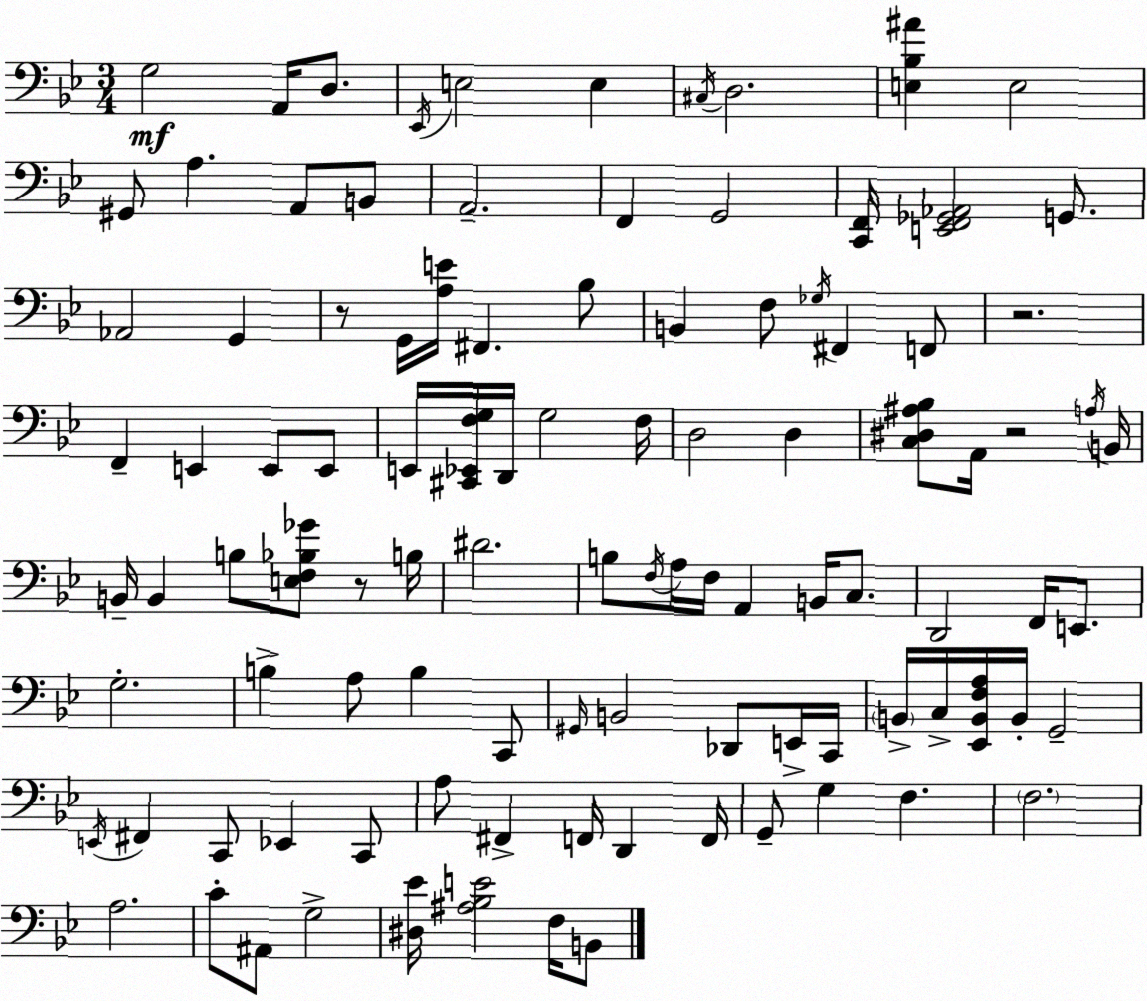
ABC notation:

X:1
T:
M:3/4
L:1/8
K:Gm clef=bass
!mf!G,4 A,,/2 D,3/2 | {/E,,/2} =E,4 =E,2 | {/^C,/2} D,6 | [=E,B,^A]2 =E,4 |
^G,, A,3 A,, =B,, | !tenuto!A,,6 | F,,2 G,,4 | [C,,F,,]/2 [=E,,F,,_G,,_A,,]4 =G,,3/2 |
_A,,4 G,,2 | z G,,/2 [A,=E]/2 ^F,,3 B, | =B,,2 F, {/_G,/2} ^F,,2 =F,, | z6 |
!tenuto!F,,2 =E,,2 =E,, =E,, | =E,,/2 [^C,,_E,,F,G,]/2 D,,/2 G,4 F,/2 | D,4 D,2 | [C,^D,^A,B,] =A,,/2 z4 {/=A,/2} =B,,/2 |
!tenuto!=B,,/2 =B,,2 =B, [=E,F,_B,_G] z =B,/2 | ^D6 | =B, {/F,/2} A,/2 F,/2 A,,2 =B,,/2 C,3/2 | D,,4 F,,/2 =E,,3/2 |
.G,6 | !accent!=B,2 A, =B,2 C,, | {^G,,/2} =B,,4 _D,, !accent!=E,,/2 C,,/2 | !accent!=B,,/2 !accent!C,/2 [E,,=B,,F,A,]/2 .=B,,/2 !tenuto!G,,4 |
{/=E,,/2} ^F,,2 C,, _E,,2 C,, | A, !accent!^F,,2 =F,,/2 D,,2 =F,,/2 | !tenuto!G,, G,2 F,3 | F,6 |
A,6 | .C ^A,, !accent!G,4 | [^D,E]/2 [^A,B,=E]4 F,/2 =B,, |]